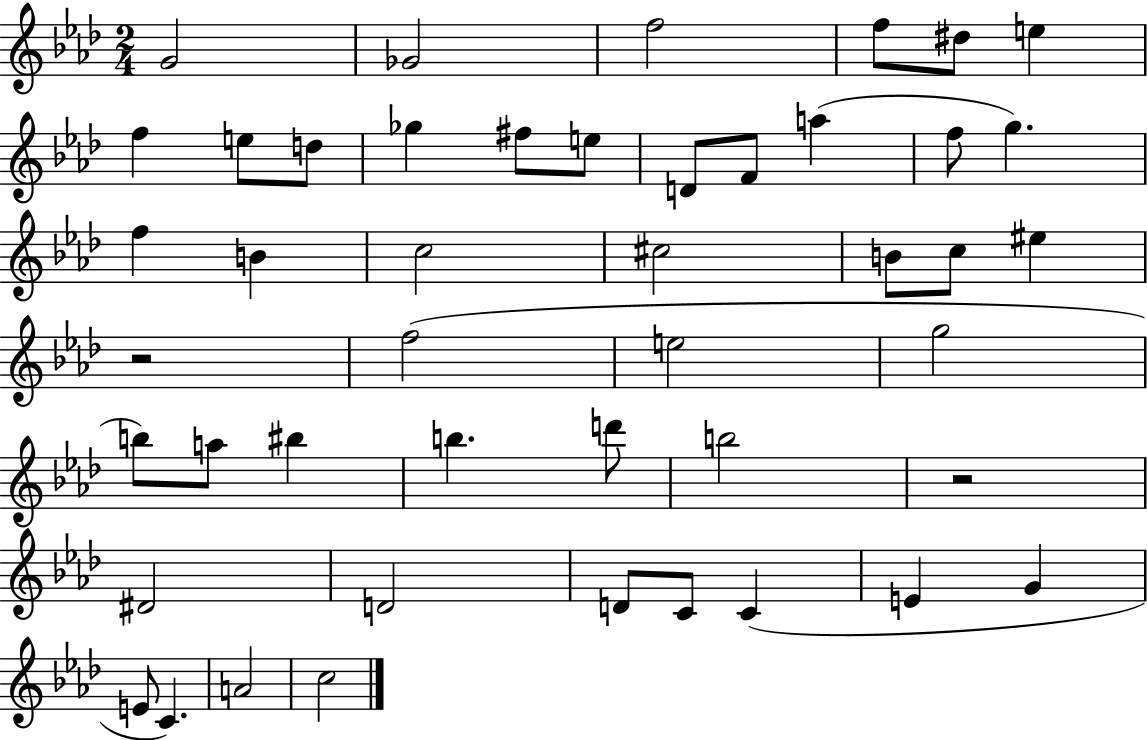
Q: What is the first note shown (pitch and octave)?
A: G4